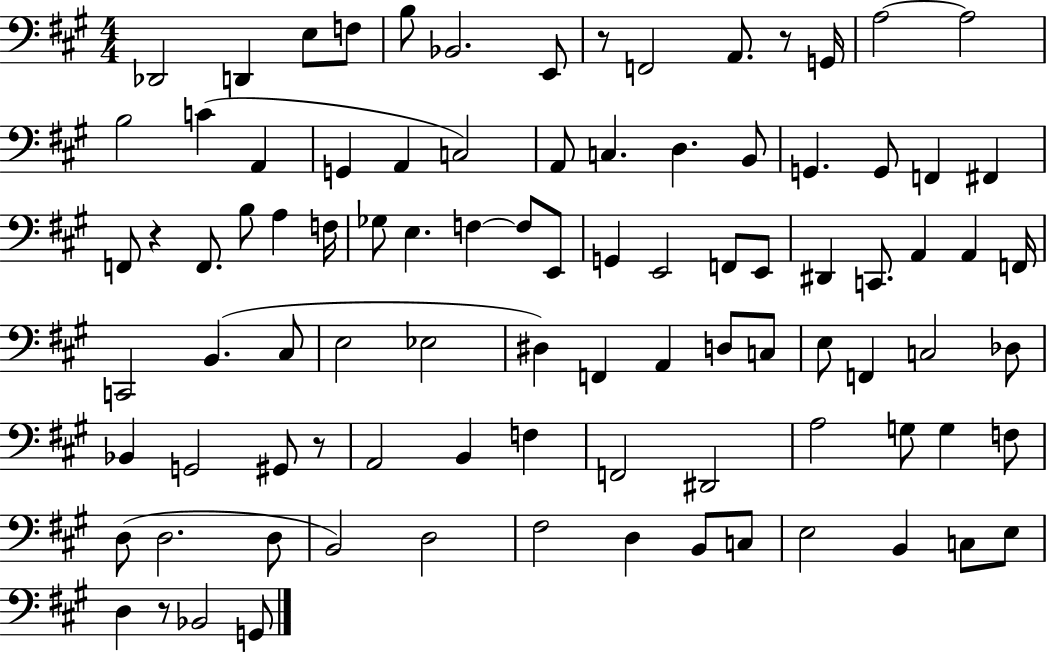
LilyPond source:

{
  \clef bass
  \numericTimeSignature
  \time 4/4
  \key a \major
  des,2 d,4 e8 f8 | b8 bes,2. e,8 | r8 f,2 a,8. r8 g,16 | a2~ a2 | \break b2 c'4( a,4 | g,4 a,4 c2) | a,8 c4. d4. b,8 | g,4. g,8 f,4 fis,4 | \break f,8 r4 f,8. b8 a4 f16 | ges8 e4. f4~ f8 e,8 | g,4 e,2 f,8 e,8 | dis,4 c,8. a,4 a,4 f,16 | \break c,2 b,4.( cis8 | e2 ees2 | dis4) f,4 a,4 d8 c8 | e8 f,4 c2 des8 | \break bes,4 g,2 gis,8 r8 | a,2 b,4 f4 | f,2 dis,2 | a2 g8 g4 f8 | \break d8( d2. d8 | b,2) d2 | fis2 d4 b,8 c8 | e2 b,4 c8 e8 | \break d4 r8 bes,2 g,8 | \bar "|."
}